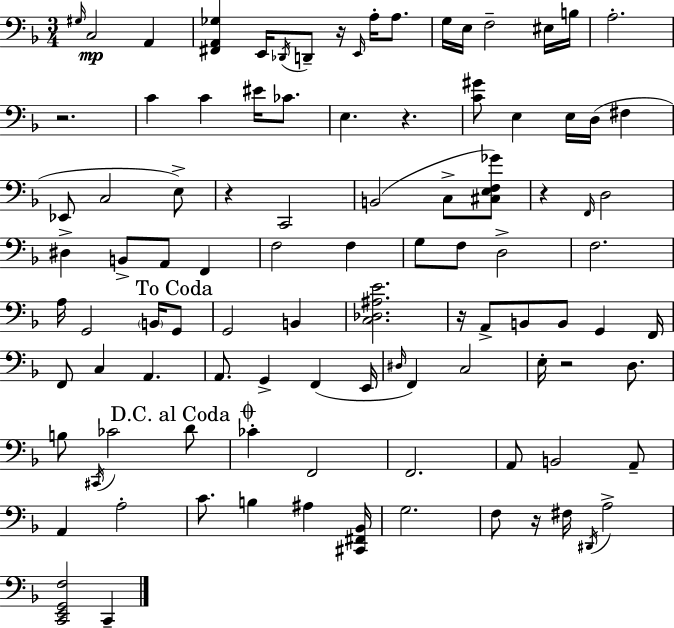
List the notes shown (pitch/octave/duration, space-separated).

{G#3/s} C3/h A2/q [F#2,A2,Gb3]/q E2/s {Db2/s} D2/e R/s {E2/s} A3/s A3/e. G3/s E3/s F3/h E#3/s B3/s A3/h. R/h. C4/q C4/q E#4/s Cb4/e. E3/q. R/q. [C4,G#4]/e E3/q E3/s D3/s F#3/q Eb2/e C3/h E3/e R/q C2/h B2/h C3/e [C#3,E3,F3,Gb4]/e R/q {F2/s} D3/h D#3/q B2/e A2/e F2/q F3/h F3/q G3/e F3/e D3/h F3/h. A3/s G2/h B2/s G2/e G2/h B2/q [C3,Db3,A#3,E4]/h. R/s A2/e B2/e B2/e G2/q F2/s F2/e C3/q A2/q. A2/e. G2/q F2/q E2/s {D#3/s} F2/q C3/h E3/s R/h D3/e. B3/e {C#2/s} Cb4/h D4/e Cb4/q F2/h F2/h. A2/e B2/h A2/e A2/q A3/h C4/e. B3/q A#3/q [C#2,F#2,Bb2]/s G3/h. F3/e R/s F#3/s {D#2/s} A3/h [C2,E2,G2,F3]/h C2/q